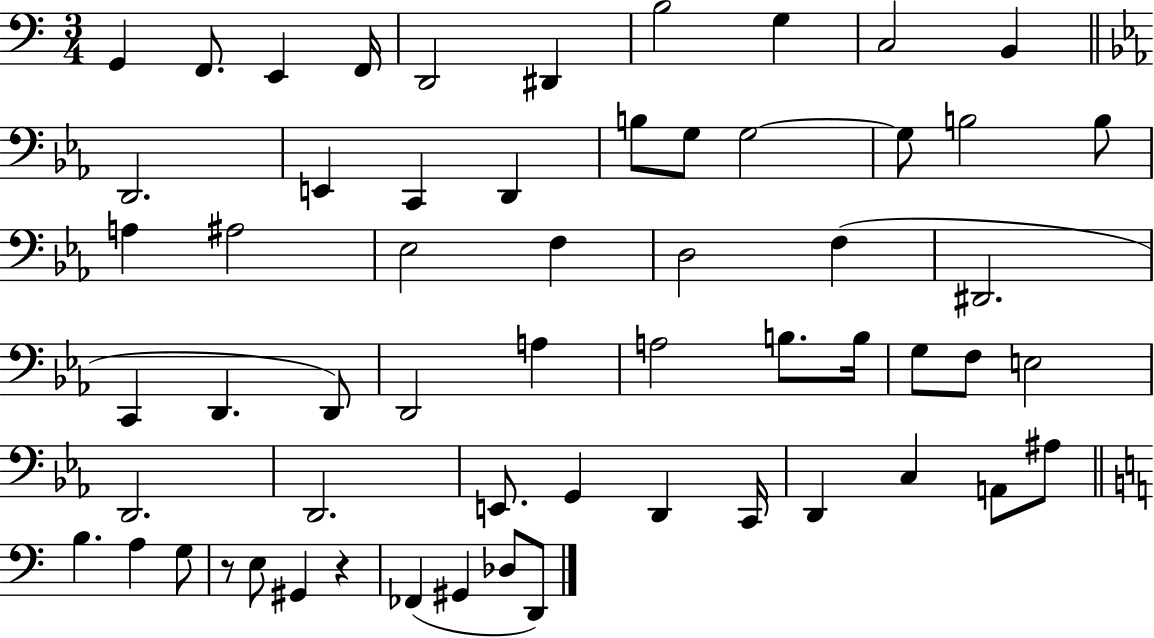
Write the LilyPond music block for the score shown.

{
  \clef bass
  \numericTimeSignature
  \time 3/4
  \key c \major
  g,4 f,8. e,4 f,16 | d,2 dis,4 | b2 g4 | c2 b,4 | \break \bar "||" \break \key ees \major d,2. | e,4 c,4 d,4 | b8 g8 g2~ | g8 b2 b8 | \break a4 ais2 | ees2 f4 | d2 f4( | dis,2. | \break c,4 d,4. d,8) | d,2 a4 | a2 b8. b16 | g8 f8 e2 | \break d,2. | d,2. | e,8. g,4 d,4 c,16 | d,4 c4 a,8 ais8 | \break \bar "||" \break \key c \major b4. a4 g8 | r8 e8 gis,4 r4 | fes,4( gis,4 des8 d,8) | \bar "|."
}